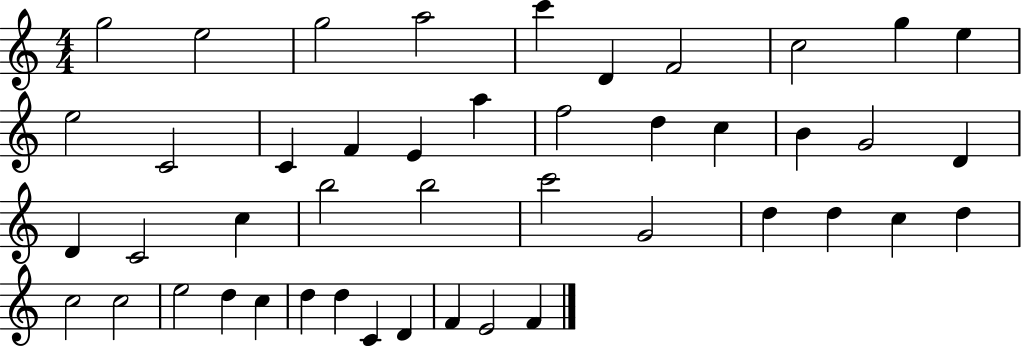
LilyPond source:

{
  \clef treble
  \numericTimeSignature
  \time 4/4
  \key c \major
  g''2 e''2 | g''2 a''2 | c'''4 d'4 f'2 | c''2 g''4 e''4 | \break e''2 c'2 | c'4 f'4 e'4 a''4 | f''2 d''4 c''4 | b'4 g'2 d'4 | \break d'4 c'2 c''4 | b''2 b''2 | c'''2 g'2 | d''4 d''4 c''4 d''4 | \break c''2 c''2 | e''2 d''4 c''4 | d''4 d''4 c'4 d'4 | f'4 e'2 f'4 | \break \bar "|."
}